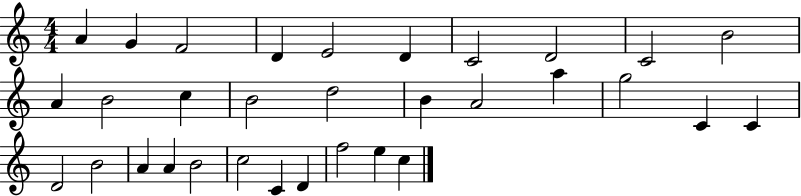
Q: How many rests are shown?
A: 0